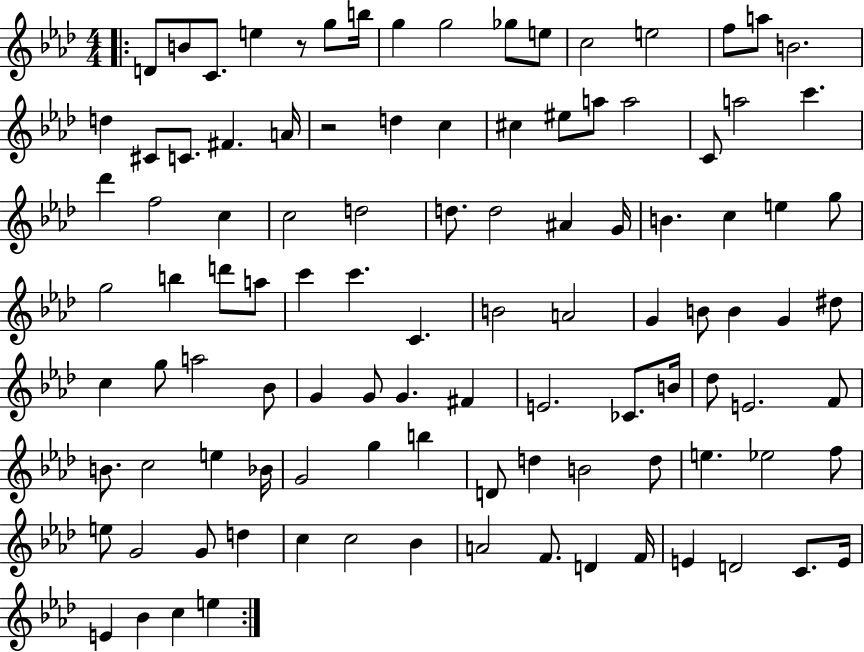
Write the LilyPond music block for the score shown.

{
  \clef treble
  \numericTimeSignature
  \time 4/4
  \key aes \major
  \repeat volta 2 { \bar ".|:" d'8 b'8 c'8. e''4 r8 g''8 b''16 | g''4 g''2 ges''8 e''8 | c''2 e''2 | f''8 a''8 b'2. | \break d''4 cis'8 c'8. fis'4. a'16 | r2 d''4 c''4 | cis''4 eis''8 a''8 a''2 | c'8 a''2 c'''4. | \break des'''4 f''2 c''4 | c''2 d''2 | d''8. d''2 ais'4 g'16 | b'4. c''4 e''4 g''8 | \break g''2 b''4 d'''8 a''8 | c'''4 c'''4. c'4. | b'2 a'2 | g'4 b'8 b'4 g'4 dis''8 | \break c''4 g''8 a''2 bes'8 | g'4 g'8 g'4. fis'4 | e'2. ces'8. b'16 | des''8 e'2. f'8 | \break b'8. c''2 e''4 bes'16 | g'2 g''4 b''4 | d'8 d''4 b'2 d''8 | e''4. ees''2 f''8 | \break e''8 g'2 g'8 d''4 | c''4 c''2 bes'4 | a'2 f'8. d'4 f'16 | e'4 d'2 c'8. e'16 | \break e'4 bes'4 c''4 e''4 | }
}